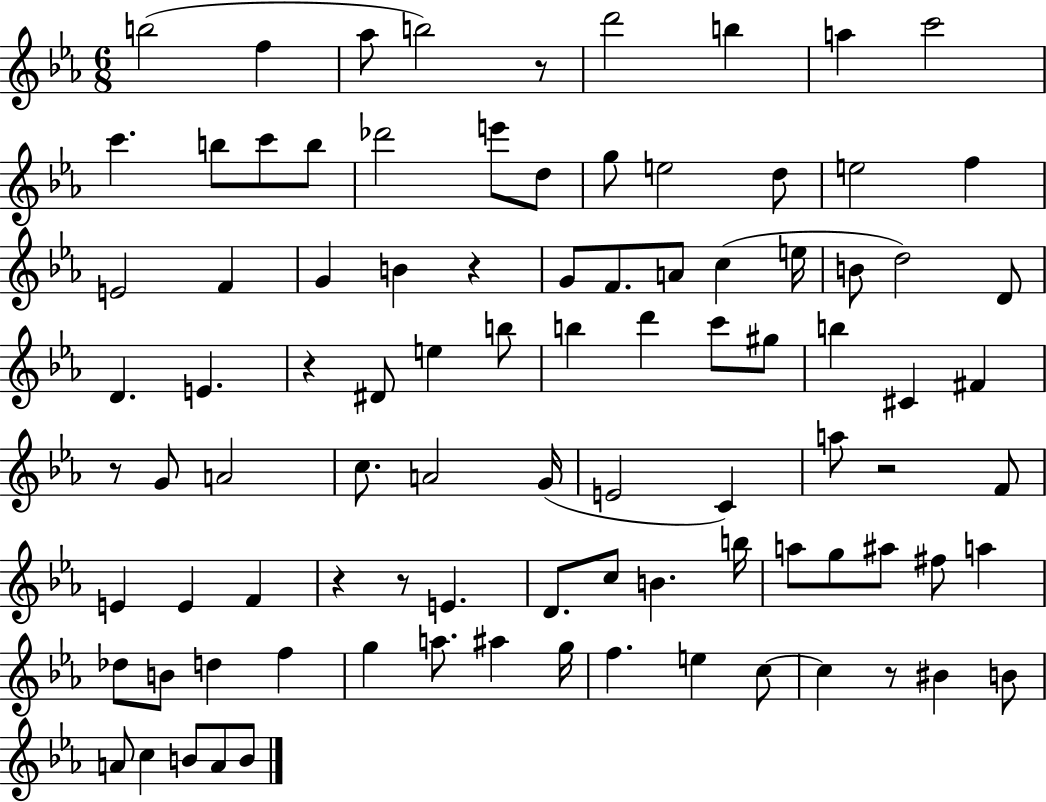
X:1
T:
M:6/8
L:1/8
K:Eb
(=b4 f2 | a =b4) z | d'4 =b2 | =a2 c'4 |
c'3 =b c' =b | _d'4 =e' =d | g =e4 d | =e4 f2 |
=E4 F2 | G2 =B2 z2 | G F3/2 =A (c2 =e/2 | =B d4) D |
D3 =E3 | z2 ^D =e2 =b | =b2 d'2 c' ^g | =b2 ^C2 ^F2 |
z G =A4 | c3/2 =A4 (G/2 | =E4 C2) | =a z4 F |
=E2 =E2 F2 | z2 z =E3 | D3/2 c =B3 =b/2 | =a g ^a ^f =a2 |
_d =B =d2 f2 | g2 =a3/2 ^a2 g/2 | f3 =e2 c- | c2 z ^B2 =B |
=A c2 =B =A =B |]